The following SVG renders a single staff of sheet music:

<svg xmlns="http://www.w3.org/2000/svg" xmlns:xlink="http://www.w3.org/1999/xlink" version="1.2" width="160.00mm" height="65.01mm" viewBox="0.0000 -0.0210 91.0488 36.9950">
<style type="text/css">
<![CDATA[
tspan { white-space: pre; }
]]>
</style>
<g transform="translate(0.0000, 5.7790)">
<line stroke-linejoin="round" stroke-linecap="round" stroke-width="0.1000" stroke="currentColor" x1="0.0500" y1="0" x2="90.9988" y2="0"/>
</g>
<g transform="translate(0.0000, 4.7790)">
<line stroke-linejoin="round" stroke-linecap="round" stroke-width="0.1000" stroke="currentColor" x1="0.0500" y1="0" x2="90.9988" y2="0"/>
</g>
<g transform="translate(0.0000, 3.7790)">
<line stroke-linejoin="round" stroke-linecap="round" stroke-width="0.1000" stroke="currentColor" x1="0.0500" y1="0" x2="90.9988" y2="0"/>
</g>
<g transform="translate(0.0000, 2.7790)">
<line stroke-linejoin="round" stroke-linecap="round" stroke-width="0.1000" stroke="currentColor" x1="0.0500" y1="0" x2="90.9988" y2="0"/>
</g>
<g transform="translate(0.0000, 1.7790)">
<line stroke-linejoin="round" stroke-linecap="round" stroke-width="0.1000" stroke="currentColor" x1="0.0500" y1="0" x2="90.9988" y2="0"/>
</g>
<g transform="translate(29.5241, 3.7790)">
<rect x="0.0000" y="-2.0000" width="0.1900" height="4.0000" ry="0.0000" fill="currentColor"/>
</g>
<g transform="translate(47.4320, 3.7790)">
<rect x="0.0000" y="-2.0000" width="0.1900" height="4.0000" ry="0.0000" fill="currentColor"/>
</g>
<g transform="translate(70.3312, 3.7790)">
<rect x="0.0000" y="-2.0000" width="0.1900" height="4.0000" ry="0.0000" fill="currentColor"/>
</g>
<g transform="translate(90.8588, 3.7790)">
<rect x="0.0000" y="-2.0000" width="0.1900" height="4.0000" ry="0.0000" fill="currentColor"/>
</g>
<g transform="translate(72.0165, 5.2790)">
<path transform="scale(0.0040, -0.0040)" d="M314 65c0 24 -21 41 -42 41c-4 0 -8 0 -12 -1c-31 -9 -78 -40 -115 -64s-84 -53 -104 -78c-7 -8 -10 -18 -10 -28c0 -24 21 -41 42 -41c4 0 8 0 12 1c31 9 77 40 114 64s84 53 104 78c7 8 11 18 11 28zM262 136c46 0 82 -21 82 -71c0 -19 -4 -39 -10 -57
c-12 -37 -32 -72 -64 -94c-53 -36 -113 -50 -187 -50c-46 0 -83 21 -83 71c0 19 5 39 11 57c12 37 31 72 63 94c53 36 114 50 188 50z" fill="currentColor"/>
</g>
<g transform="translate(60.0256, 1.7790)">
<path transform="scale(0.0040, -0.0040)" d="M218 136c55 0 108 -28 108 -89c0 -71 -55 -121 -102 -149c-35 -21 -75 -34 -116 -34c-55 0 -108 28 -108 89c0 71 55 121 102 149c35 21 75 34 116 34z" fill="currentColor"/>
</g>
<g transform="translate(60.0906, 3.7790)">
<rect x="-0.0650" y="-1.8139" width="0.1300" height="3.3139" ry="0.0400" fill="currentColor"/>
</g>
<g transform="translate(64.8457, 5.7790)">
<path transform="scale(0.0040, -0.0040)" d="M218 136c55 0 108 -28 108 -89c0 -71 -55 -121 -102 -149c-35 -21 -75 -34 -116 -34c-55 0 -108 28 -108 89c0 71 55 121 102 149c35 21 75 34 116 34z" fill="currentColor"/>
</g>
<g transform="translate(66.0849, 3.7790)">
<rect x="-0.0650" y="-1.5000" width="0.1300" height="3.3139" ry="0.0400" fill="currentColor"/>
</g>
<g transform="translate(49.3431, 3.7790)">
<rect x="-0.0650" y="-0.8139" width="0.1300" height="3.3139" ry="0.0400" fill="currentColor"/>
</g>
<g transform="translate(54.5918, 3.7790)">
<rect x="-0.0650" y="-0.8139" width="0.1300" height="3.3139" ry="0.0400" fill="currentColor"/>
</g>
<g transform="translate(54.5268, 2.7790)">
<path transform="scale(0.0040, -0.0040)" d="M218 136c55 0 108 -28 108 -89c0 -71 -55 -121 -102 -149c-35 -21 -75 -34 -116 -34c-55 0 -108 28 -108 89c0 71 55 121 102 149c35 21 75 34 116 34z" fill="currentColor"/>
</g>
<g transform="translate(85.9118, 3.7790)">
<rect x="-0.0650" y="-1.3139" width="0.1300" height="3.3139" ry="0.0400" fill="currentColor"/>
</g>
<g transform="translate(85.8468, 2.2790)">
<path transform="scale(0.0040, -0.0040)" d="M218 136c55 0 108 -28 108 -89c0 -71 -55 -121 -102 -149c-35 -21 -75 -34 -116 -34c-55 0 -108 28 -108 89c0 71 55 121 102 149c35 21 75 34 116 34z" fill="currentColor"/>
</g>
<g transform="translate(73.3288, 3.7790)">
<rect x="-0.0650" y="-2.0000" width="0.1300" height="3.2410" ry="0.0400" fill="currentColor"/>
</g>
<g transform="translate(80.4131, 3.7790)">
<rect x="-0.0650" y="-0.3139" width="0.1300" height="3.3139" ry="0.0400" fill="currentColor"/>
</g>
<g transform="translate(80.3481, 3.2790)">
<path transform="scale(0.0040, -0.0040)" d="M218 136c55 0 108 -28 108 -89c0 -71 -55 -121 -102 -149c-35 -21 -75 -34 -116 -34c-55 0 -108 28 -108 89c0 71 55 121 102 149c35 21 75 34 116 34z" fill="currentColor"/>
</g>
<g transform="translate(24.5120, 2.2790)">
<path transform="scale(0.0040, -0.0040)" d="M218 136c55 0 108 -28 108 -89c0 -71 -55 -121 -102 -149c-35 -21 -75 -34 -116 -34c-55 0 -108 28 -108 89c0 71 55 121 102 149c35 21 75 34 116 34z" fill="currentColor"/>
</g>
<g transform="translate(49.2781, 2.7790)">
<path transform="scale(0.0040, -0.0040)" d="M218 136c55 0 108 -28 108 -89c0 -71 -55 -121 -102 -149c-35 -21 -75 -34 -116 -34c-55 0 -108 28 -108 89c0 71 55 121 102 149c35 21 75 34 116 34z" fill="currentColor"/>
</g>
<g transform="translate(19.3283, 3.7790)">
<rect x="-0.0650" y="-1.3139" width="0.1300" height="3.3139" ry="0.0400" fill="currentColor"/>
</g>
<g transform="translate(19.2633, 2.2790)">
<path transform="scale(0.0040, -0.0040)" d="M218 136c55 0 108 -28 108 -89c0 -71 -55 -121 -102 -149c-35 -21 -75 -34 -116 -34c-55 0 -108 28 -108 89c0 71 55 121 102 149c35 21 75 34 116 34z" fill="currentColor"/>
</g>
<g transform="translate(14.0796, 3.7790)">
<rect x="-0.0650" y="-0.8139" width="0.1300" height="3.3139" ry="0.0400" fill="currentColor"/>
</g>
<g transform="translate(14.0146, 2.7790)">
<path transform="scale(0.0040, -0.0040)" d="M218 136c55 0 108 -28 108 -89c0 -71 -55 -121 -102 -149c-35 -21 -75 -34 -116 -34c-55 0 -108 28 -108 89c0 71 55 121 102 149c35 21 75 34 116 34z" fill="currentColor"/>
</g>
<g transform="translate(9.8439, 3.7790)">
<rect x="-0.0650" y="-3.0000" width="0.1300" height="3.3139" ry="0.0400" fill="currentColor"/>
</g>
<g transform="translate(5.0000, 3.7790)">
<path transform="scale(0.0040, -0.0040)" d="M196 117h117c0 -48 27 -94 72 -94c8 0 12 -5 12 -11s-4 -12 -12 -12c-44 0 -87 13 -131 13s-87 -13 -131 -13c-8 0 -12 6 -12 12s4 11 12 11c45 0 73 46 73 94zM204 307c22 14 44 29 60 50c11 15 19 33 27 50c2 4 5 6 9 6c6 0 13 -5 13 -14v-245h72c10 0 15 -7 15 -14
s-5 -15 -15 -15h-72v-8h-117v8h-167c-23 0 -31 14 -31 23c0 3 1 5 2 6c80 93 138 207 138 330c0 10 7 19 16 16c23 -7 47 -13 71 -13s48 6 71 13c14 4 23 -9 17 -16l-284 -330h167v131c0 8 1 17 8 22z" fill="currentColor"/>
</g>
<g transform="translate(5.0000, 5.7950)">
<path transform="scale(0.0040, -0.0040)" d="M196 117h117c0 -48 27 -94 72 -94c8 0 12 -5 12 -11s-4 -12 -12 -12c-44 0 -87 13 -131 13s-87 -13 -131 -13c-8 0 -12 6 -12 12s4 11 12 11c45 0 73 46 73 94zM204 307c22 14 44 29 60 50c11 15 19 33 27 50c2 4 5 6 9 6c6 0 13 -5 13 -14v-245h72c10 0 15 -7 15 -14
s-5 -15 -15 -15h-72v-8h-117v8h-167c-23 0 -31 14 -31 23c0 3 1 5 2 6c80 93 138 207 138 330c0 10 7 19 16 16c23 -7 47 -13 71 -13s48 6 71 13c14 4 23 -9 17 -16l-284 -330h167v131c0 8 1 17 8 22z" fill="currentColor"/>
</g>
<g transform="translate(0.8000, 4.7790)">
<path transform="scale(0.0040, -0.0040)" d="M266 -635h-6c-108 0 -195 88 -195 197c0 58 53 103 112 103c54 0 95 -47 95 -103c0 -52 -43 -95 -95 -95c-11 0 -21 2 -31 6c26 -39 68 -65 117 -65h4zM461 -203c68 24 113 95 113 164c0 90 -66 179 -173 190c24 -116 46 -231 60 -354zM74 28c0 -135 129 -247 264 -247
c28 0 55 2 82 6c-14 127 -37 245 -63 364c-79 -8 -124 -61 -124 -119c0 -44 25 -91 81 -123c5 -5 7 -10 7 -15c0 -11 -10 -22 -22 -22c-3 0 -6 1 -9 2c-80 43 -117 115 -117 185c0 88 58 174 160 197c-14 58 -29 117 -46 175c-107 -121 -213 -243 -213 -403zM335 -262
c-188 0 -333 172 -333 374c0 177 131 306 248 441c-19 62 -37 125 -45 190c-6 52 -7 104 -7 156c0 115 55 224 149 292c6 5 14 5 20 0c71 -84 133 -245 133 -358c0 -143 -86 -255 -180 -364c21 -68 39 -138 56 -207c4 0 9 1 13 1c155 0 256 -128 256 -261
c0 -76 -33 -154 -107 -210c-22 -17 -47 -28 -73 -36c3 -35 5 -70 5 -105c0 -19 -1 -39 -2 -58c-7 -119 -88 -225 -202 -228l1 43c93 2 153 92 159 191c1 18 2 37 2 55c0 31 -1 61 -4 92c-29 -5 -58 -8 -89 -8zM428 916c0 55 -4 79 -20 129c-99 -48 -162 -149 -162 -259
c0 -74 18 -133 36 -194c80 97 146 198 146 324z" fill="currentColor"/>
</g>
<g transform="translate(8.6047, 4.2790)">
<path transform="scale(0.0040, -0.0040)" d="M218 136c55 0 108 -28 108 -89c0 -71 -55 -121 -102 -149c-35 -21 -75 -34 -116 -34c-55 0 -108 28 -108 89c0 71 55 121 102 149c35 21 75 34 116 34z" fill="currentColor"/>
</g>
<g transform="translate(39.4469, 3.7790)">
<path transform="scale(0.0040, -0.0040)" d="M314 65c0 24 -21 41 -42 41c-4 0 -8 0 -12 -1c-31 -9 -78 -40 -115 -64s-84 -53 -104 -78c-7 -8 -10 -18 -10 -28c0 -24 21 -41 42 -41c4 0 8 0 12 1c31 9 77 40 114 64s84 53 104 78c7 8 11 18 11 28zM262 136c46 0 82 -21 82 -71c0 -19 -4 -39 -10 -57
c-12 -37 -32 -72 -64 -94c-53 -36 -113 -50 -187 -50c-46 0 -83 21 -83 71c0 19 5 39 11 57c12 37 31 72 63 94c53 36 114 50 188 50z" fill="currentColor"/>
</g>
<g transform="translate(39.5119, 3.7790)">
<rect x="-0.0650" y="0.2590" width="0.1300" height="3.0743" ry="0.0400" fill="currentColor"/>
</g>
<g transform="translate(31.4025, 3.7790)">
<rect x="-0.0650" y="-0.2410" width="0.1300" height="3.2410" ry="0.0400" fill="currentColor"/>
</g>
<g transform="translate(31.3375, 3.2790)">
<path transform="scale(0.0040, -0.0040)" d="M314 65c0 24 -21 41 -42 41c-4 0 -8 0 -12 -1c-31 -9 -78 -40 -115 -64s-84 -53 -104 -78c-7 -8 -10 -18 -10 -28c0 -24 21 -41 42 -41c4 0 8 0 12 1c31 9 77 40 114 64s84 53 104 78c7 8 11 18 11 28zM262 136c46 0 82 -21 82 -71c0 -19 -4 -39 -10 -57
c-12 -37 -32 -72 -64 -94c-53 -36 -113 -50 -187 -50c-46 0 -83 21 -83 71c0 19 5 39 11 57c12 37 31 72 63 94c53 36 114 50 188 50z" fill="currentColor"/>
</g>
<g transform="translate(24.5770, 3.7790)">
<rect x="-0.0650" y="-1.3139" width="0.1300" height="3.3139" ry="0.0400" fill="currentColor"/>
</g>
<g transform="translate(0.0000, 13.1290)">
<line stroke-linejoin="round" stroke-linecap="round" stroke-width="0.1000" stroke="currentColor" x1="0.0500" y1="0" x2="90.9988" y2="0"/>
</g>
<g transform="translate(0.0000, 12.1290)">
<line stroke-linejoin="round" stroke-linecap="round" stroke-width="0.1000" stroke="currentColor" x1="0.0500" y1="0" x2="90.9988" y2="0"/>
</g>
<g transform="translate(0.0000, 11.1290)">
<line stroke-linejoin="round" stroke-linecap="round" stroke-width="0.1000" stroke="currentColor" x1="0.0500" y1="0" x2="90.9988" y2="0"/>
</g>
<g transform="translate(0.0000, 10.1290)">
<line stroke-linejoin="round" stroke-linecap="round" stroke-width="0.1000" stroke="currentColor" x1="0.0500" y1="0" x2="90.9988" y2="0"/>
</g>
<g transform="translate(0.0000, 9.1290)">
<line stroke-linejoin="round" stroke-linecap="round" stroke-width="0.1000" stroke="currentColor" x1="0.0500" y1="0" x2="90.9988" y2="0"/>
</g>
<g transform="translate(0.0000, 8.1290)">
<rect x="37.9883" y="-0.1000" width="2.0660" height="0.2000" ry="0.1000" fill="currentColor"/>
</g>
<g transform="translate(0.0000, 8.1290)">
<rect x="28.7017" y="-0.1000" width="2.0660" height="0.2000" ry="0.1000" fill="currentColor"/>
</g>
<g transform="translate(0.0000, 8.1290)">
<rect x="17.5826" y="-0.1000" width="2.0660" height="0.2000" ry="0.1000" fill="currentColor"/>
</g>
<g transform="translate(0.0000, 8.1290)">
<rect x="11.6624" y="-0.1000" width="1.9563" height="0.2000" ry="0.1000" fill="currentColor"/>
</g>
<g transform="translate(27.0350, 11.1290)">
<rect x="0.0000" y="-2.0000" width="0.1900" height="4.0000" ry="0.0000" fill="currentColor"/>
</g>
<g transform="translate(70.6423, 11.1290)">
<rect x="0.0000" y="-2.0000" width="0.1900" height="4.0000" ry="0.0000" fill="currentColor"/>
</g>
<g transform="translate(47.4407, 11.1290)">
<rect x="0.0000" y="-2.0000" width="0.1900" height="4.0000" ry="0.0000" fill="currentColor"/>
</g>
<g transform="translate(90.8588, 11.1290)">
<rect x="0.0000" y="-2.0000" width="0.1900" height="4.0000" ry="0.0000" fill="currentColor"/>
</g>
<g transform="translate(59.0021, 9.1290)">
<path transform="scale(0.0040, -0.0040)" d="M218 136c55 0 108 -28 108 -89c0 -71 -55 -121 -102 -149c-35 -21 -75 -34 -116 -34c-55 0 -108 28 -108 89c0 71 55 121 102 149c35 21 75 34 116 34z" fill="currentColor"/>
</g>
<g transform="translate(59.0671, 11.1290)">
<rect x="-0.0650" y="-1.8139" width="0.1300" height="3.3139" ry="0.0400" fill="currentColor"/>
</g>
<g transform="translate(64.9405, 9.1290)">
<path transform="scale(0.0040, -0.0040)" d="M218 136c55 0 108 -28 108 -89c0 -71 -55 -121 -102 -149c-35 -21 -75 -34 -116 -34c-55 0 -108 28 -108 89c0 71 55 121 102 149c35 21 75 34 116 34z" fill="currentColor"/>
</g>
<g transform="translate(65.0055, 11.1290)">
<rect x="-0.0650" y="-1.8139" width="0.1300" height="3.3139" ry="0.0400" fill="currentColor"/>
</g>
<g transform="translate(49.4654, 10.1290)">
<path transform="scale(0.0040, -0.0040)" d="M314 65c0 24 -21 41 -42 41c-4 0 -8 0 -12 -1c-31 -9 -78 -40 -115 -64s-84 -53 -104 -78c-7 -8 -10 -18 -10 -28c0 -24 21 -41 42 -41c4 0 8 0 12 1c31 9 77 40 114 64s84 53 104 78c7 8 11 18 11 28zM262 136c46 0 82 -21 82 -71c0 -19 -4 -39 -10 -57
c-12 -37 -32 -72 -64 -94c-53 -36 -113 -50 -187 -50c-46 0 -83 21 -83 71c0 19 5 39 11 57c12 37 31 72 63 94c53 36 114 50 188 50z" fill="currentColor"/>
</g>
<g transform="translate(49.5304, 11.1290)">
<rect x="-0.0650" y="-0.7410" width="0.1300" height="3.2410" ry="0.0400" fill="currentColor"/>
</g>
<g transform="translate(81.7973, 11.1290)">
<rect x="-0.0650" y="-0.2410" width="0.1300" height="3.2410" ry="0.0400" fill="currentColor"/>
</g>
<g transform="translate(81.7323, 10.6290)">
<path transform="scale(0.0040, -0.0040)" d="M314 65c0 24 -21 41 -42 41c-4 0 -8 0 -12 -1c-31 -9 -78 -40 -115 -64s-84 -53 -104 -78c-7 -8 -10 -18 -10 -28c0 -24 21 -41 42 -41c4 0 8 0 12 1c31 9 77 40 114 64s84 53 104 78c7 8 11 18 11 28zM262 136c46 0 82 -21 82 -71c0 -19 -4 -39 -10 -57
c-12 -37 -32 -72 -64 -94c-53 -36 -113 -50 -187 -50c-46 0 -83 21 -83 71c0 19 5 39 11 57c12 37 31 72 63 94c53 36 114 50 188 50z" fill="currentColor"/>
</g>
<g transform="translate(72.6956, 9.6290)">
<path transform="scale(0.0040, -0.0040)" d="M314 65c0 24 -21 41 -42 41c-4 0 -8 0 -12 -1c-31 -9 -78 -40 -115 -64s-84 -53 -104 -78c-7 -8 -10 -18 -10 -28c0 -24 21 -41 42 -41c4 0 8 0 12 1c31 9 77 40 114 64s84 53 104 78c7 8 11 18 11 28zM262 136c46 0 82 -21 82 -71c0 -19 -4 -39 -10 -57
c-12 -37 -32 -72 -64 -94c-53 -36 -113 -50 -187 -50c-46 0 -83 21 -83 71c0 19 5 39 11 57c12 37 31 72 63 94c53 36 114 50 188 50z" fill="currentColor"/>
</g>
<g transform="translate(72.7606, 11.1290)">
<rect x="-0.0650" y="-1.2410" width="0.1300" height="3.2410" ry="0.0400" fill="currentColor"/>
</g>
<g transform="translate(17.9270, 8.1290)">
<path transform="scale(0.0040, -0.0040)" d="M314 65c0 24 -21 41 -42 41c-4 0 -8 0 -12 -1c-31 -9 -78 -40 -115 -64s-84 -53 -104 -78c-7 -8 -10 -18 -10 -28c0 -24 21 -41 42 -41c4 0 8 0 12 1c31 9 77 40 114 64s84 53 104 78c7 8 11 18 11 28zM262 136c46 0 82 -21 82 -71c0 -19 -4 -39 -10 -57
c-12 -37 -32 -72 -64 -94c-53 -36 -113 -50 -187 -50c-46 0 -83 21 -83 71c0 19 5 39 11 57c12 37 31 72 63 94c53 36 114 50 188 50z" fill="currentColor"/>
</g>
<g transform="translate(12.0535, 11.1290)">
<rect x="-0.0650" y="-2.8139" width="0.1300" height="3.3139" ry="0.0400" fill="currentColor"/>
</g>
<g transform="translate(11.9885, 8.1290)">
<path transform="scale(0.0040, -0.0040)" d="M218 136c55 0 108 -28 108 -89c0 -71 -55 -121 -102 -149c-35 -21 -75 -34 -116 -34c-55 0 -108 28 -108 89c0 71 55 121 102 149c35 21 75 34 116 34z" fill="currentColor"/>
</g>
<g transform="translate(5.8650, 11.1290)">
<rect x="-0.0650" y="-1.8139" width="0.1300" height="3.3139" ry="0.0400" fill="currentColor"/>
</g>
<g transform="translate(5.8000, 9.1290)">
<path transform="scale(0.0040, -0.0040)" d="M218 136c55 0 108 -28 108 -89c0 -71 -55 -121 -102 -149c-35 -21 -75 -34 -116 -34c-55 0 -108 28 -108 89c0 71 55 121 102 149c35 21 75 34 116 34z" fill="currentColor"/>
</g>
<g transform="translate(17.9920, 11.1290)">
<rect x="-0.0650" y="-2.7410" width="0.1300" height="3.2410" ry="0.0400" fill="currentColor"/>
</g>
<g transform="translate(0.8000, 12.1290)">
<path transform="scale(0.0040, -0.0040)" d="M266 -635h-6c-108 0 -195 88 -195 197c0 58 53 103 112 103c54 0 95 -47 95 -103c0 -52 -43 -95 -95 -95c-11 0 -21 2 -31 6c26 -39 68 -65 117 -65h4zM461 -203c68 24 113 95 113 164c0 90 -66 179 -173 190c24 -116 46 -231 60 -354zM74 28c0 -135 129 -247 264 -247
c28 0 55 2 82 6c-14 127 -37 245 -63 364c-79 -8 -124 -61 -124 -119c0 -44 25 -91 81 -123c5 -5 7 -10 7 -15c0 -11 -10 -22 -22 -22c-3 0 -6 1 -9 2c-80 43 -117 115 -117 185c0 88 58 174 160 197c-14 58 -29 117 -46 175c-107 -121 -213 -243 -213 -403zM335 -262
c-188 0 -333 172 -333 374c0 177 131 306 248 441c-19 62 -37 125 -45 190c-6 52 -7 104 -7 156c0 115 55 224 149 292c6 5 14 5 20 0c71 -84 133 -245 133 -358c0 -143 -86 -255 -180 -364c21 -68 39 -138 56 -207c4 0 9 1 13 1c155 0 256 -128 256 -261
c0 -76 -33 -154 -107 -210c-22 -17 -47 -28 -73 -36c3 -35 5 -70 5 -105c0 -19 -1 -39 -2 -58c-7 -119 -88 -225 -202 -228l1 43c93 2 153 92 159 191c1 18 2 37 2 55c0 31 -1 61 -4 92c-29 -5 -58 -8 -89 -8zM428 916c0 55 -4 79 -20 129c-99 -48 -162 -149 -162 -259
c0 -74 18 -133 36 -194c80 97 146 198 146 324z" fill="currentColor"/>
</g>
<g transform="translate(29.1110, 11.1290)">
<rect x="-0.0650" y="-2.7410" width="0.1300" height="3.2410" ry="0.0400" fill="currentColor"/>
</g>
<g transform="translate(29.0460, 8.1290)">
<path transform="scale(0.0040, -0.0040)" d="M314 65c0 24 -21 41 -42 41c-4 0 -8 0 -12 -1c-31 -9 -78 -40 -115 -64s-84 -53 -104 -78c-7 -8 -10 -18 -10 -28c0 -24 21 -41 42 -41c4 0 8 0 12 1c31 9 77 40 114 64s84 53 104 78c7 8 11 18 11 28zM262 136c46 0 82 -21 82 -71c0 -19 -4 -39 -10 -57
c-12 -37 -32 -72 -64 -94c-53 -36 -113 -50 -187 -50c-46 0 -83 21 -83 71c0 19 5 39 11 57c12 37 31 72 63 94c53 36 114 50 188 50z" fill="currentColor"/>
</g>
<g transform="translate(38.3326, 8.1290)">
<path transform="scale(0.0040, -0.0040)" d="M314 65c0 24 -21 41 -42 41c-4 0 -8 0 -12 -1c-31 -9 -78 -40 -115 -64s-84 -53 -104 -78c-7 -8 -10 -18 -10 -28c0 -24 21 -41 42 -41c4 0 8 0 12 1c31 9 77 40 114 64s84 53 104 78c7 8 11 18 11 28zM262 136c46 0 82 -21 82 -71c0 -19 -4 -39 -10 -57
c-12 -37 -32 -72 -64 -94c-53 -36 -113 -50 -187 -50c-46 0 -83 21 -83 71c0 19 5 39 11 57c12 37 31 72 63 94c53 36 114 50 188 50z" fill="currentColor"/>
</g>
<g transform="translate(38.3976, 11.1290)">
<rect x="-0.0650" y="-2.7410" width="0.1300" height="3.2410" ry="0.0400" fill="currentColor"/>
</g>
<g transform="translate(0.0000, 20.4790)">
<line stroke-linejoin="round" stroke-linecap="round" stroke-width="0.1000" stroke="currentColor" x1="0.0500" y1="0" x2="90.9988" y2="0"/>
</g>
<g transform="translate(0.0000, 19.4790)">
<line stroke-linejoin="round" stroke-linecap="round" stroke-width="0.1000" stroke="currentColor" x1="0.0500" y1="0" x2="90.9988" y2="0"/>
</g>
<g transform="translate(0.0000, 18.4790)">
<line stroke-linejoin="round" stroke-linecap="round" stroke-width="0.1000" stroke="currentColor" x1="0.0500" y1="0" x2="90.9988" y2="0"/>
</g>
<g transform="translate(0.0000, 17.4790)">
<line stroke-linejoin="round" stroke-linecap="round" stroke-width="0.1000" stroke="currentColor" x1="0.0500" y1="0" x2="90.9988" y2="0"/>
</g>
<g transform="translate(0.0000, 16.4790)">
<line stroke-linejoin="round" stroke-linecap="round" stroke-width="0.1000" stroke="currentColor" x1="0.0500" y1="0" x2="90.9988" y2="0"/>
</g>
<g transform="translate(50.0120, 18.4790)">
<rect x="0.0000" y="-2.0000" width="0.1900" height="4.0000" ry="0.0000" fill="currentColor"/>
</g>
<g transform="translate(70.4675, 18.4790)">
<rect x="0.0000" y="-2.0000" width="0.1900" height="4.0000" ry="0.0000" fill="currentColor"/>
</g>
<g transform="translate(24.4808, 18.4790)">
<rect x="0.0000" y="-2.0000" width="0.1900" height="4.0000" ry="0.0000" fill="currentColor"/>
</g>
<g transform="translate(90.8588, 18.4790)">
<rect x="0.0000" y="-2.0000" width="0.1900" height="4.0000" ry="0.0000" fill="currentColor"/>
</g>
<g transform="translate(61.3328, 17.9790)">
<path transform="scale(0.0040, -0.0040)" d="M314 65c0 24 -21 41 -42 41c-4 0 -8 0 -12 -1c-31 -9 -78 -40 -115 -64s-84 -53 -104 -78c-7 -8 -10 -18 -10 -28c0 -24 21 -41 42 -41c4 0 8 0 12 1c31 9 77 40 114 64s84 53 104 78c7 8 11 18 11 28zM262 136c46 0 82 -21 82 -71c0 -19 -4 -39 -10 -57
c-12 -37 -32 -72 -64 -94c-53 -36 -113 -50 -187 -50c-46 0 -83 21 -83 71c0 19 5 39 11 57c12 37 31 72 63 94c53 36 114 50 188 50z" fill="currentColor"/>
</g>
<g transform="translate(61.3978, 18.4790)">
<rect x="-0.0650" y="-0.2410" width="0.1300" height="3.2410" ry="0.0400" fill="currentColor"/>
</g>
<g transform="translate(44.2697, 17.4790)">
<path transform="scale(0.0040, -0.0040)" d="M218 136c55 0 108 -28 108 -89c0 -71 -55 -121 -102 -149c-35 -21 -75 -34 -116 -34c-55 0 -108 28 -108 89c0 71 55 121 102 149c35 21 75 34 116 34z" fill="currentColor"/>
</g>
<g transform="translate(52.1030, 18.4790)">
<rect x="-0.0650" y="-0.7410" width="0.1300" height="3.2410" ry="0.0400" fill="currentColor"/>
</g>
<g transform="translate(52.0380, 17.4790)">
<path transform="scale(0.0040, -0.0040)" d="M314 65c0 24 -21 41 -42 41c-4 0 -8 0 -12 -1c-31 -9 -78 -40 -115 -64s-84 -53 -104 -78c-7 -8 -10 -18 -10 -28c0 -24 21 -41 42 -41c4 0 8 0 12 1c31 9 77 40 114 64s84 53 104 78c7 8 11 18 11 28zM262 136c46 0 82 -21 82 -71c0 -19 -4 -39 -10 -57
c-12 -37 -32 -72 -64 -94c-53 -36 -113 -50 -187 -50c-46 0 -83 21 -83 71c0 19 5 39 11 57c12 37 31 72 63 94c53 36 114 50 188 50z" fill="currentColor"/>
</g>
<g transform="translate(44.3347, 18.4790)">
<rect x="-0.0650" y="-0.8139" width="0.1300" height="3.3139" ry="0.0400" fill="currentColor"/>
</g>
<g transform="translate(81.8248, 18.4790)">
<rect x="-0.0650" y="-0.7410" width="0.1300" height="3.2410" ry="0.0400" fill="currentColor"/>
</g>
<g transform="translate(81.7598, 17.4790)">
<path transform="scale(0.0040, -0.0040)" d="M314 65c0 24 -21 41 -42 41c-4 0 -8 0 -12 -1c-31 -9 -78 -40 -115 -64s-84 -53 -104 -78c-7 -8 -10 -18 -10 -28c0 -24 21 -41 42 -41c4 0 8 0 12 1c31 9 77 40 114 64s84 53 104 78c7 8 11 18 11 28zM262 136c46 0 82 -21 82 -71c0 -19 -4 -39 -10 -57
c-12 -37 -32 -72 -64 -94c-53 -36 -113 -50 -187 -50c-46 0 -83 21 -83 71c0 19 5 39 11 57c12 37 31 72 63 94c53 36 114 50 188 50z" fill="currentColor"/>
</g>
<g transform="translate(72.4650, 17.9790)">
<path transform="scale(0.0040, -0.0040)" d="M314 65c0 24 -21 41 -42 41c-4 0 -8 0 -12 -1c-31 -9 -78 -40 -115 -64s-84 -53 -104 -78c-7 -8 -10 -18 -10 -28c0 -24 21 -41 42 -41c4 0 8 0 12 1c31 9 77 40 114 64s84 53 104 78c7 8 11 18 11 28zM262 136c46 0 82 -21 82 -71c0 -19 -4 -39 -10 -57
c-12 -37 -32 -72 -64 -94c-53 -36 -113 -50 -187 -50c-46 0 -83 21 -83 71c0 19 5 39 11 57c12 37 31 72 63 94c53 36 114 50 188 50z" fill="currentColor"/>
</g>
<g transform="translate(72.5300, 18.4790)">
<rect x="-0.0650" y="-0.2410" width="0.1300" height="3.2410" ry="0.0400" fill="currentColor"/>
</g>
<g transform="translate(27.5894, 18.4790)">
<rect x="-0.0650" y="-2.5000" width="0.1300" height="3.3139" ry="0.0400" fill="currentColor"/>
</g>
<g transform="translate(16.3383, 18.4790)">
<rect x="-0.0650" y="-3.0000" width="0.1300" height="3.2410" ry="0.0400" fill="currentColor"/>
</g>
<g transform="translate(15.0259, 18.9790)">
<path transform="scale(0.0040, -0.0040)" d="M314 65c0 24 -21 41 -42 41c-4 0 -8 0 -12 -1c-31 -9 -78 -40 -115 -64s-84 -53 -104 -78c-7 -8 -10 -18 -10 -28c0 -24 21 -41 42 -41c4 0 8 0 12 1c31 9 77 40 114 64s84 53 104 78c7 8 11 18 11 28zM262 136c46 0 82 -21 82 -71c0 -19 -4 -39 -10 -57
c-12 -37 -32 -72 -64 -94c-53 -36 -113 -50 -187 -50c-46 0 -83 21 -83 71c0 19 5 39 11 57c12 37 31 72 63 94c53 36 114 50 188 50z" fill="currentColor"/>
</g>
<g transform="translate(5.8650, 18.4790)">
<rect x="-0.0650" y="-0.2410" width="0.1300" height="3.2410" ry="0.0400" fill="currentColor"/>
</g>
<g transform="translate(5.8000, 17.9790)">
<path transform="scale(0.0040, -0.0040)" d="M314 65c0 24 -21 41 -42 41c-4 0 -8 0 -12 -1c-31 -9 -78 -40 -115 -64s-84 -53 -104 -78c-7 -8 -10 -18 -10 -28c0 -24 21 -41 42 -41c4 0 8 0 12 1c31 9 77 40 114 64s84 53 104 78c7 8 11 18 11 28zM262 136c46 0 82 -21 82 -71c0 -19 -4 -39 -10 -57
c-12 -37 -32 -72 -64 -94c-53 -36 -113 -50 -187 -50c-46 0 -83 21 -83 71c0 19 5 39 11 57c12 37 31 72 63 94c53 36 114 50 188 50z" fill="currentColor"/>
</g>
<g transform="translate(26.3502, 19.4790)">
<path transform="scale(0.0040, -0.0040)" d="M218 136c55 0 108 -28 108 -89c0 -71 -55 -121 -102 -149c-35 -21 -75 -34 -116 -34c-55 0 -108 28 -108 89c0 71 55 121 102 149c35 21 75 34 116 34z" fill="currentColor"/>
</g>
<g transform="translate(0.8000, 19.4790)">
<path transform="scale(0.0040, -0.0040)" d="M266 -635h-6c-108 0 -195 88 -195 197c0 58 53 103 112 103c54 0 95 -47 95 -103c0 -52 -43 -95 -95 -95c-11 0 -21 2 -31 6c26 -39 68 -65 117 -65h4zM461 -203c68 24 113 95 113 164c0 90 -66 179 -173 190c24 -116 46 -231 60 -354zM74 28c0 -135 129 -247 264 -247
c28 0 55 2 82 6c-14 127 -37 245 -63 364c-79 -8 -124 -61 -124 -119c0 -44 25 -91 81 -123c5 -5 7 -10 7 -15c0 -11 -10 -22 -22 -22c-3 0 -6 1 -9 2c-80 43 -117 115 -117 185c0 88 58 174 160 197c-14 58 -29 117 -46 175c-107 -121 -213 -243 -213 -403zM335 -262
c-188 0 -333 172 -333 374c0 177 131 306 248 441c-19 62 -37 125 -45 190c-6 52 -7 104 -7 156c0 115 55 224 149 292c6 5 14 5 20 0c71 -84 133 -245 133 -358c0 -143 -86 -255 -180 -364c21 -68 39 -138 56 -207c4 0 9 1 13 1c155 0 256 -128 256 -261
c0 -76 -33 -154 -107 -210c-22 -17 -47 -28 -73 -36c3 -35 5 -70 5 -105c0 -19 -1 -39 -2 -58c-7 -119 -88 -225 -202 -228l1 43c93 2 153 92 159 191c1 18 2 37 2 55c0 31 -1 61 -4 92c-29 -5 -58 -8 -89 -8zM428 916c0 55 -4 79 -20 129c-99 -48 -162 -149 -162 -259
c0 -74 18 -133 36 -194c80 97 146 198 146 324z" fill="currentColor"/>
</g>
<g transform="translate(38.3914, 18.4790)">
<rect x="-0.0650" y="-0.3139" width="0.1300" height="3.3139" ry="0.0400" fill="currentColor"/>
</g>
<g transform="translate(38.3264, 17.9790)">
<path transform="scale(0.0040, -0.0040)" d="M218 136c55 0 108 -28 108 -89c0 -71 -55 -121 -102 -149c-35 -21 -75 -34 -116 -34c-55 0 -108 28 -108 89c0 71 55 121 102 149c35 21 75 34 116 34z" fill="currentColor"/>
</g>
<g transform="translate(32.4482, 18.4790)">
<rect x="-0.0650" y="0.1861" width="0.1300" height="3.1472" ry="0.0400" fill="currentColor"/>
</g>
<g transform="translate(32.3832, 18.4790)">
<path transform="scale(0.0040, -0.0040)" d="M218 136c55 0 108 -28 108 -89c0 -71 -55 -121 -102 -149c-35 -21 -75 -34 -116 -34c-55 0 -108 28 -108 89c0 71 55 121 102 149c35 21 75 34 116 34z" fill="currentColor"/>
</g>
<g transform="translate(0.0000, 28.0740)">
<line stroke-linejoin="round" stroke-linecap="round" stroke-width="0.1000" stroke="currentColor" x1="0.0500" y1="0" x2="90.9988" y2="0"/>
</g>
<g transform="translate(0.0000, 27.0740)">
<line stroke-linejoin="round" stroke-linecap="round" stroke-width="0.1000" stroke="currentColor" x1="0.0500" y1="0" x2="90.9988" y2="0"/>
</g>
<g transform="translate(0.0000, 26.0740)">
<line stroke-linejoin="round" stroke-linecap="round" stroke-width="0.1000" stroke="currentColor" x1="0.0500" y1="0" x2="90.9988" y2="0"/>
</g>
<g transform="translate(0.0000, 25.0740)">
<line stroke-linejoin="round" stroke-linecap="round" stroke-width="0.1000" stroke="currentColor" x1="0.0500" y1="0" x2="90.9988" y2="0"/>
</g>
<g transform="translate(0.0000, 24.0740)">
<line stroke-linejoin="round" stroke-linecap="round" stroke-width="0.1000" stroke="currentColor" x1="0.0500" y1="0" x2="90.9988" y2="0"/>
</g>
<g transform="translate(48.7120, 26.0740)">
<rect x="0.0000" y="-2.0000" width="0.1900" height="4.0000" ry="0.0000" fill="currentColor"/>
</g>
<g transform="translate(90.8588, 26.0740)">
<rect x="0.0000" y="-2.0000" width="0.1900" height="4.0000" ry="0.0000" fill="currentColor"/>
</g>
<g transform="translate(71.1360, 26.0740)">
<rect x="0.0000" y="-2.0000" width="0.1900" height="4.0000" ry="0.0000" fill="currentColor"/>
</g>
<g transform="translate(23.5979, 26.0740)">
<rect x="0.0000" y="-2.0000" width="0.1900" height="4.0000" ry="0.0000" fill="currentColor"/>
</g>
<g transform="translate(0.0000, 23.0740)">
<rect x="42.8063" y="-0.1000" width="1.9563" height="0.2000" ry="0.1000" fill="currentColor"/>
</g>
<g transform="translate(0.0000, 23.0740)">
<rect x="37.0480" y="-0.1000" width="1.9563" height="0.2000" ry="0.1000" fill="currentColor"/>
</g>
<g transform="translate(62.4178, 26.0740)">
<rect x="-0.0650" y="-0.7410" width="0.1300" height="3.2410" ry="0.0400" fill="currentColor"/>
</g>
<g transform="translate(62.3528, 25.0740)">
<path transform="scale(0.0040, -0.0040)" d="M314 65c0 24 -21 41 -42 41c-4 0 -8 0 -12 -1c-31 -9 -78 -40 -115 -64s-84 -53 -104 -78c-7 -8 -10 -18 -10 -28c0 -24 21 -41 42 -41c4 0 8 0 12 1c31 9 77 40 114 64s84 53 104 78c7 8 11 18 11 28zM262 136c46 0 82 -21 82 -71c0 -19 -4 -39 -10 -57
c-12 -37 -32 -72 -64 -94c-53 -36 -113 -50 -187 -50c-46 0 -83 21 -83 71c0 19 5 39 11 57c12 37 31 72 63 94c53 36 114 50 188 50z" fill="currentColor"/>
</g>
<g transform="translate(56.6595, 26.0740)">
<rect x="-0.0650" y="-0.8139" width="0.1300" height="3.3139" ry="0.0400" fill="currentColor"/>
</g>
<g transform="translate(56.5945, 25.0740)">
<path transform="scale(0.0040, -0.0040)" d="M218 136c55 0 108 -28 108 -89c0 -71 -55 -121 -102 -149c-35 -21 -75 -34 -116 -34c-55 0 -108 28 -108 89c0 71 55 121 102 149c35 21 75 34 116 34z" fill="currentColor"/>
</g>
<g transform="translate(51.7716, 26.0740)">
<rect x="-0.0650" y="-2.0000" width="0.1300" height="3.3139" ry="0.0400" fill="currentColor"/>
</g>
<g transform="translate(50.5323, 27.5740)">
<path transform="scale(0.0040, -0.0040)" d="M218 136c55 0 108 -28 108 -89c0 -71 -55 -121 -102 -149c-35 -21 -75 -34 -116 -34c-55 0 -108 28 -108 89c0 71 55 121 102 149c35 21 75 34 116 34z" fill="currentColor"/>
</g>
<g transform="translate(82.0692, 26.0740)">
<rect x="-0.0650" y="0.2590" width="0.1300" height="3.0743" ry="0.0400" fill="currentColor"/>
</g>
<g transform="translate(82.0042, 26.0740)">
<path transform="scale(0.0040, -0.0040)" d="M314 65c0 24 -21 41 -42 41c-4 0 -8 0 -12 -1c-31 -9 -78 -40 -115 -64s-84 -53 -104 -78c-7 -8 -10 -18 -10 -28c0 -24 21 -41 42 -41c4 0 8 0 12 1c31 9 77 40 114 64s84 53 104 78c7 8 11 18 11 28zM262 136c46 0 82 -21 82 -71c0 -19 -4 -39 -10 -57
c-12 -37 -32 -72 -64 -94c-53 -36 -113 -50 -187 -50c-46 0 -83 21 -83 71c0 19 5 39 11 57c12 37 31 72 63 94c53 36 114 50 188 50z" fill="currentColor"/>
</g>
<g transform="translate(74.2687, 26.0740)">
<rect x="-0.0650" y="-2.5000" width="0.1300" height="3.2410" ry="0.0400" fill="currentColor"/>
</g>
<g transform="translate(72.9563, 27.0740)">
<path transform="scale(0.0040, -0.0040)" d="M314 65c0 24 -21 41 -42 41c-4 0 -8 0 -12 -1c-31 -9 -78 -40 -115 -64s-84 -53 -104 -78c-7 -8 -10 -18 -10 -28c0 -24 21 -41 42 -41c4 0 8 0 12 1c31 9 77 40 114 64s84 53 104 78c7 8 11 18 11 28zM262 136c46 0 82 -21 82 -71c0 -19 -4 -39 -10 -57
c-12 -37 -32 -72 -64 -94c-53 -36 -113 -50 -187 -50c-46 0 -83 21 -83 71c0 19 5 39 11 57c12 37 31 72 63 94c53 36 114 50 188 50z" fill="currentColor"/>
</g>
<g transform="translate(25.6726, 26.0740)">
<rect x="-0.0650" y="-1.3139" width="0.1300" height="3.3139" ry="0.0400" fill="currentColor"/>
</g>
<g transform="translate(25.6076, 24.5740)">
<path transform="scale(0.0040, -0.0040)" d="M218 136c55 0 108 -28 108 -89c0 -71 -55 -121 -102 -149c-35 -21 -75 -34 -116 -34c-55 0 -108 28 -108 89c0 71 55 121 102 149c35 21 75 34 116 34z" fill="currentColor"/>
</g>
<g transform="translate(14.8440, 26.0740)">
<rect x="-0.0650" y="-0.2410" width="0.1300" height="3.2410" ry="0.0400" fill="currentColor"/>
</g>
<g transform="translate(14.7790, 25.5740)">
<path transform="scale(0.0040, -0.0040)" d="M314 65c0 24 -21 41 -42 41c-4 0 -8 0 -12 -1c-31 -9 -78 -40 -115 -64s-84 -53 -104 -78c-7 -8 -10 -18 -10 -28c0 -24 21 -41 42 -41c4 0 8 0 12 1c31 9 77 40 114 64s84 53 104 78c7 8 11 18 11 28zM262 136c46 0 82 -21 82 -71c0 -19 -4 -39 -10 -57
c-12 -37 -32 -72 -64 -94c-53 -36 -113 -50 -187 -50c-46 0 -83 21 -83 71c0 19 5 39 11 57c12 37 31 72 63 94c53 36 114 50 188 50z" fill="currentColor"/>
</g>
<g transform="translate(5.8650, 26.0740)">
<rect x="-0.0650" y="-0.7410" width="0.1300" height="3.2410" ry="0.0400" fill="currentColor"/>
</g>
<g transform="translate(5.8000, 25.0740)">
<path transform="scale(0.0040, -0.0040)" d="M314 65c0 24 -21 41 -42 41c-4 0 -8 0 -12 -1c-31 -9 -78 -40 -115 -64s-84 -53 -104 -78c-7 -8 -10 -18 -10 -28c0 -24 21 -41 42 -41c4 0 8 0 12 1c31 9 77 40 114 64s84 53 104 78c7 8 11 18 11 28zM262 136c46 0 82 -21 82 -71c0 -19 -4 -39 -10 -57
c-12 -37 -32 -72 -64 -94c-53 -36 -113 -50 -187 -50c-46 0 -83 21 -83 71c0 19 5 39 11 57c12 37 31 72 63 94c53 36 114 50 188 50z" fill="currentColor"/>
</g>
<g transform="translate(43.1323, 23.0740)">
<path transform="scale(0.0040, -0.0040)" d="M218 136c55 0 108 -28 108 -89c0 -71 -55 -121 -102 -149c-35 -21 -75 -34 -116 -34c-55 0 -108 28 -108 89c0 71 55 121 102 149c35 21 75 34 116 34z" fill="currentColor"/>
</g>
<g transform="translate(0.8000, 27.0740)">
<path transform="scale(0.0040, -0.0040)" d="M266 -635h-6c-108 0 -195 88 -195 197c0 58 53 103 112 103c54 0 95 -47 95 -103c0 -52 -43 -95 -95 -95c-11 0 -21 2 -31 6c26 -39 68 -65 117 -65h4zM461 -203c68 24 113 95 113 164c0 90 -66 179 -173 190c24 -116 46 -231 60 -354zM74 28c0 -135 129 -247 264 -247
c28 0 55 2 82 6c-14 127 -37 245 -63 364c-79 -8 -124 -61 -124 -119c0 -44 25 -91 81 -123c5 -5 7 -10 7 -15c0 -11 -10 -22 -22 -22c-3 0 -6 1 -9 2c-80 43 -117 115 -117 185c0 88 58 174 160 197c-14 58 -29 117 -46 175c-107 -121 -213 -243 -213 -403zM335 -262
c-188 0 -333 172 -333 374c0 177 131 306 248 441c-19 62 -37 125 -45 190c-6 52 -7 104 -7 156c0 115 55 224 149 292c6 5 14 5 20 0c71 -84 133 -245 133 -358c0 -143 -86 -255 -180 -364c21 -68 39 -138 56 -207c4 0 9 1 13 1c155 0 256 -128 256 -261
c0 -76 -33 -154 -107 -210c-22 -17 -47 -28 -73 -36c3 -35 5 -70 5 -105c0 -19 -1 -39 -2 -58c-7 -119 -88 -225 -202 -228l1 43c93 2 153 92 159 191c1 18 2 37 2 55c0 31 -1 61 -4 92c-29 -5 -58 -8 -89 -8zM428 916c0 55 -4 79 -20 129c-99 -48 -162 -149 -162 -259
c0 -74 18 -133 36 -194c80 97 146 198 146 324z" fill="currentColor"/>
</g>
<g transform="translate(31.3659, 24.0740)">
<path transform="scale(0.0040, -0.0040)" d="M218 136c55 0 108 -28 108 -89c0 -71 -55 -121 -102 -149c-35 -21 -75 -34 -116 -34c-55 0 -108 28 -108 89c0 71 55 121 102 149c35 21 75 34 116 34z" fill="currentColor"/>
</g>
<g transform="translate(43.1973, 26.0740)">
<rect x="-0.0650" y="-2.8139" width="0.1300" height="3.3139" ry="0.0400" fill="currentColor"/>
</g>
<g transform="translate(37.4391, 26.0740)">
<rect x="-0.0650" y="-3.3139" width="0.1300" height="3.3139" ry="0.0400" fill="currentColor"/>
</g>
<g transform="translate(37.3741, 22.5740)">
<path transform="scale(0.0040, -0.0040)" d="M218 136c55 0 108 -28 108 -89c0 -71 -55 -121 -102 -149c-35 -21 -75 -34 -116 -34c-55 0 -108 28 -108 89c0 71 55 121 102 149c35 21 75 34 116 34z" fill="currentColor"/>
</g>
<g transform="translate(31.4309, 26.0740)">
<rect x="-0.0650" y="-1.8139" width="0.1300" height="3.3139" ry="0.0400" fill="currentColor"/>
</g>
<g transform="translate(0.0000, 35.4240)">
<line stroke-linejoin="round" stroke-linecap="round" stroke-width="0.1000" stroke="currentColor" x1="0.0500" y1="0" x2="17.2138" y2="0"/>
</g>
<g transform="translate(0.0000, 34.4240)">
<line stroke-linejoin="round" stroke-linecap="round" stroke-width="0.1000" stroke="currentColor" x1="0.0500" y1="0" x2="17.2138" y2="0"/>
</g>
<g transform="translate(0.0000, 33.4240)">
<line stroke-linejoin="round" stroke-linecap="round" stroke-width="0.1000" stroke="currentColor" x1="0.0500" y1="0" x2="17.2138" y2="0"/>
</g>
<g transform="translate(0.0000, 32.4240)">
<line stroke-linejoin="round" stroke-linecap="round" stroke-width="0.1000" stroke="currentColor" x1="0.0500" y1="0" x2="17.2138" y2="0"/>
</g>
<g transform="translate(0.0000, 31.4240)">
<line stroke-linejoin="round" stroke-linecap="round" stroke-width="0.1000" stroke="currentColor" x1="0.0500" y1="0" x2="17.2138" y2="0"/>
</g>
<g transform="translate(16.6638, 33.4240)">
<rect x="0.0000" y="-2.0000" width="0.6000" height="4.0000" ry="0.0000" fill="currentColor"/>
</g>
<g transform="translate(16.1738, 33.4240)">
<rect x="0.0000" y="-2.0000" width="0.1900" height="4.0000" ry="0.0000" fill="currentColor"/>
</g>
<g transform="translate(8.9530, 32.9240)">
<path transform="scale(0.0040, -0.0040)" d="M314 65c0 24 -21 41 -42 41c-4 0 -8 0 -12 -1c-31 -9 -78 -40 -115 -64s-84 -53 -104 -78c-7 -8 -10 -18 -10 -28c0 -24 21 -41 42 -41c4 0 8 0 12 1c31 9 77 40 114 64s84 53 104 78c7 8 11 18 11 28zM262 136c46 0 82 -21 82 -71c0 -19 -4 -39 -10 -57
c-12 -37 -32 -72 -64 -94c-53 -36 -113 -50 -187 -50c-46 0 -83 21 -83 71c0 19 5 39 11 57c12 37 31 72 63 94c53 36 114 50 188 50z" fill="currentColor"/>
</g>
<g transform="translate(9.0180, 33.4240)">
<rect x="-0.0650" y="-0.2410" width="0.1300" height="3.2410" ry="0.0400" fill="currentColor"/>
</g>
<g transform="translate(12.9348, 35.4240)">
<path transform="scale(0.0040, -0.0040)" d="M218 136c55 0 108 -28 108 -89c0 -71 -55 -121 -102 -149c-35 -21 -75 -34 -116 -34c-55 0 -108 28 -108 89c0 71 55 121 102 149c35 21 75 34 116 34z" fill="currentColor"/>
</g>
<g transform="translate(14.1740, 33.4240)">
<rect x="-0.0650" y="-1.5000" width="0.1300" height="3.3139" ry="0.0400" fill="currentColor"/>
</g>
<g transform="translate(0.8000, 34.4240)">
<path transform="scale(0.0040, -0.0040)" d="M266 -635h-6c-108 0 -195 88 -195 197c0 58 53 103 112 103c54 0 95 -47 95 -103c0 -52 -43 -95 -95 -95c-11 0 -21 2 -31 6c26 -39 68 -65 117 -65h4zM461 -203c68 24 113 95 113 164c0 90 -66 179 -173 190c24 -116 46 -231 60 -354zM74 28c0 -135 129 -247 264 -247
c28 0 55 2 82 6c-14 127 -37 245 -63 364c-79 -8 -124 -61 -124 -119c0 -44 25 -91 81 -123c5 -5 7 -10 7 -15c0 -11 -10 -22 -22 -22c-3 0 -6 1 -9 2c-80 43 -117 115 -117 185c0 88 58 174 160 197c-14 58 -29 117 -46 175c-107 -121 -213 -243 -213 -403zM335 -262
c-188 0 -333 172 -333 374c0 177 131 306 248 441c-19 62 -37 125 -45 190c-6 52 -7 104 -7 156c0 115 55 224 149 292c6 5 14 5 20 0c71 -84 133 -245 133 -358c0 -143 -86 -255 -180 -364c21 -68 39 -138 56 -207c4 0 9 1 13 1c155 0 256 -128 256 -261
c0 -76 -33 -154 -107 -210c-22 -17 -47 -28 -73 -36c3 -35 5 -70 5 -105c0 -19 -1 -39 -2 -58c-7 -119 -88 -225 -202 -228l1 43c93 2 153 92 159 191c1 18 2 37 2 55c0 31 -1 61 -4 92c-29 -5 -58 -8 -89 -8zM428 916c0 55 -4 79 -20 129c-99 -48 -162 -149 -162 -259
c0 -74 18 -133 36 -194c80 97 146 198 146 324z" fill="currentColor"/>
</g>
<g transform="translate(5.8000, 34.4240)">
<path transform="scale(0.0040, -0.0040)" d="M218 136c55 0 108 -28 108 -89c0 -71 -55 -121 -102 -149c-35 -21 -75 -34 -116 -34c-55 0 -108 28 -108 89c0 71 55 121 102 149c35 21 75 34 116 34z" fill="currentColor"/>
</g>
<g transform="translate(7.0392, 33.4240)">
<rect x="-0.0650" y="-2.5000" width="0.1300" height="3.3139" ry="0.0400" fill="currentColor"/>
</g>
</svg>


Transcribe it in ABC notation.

X:1
T:
M:4/4
L:1/8
K:C
A2 d2 e2 e2 | c4 B4 | d2 d2 f2 E2 | F4 c2 e2 |
f2 a2 a4 | a4 a4 | d4 f2 f2 | e4 c4 |
c4 A4 | G2 B2 c2 d2 | d4 c4 | c4 d4 |
d4 c4 | e2 f2 b2 a2 | F2 d2 d4 | G4 B4 |
G2 c4 E2 |]